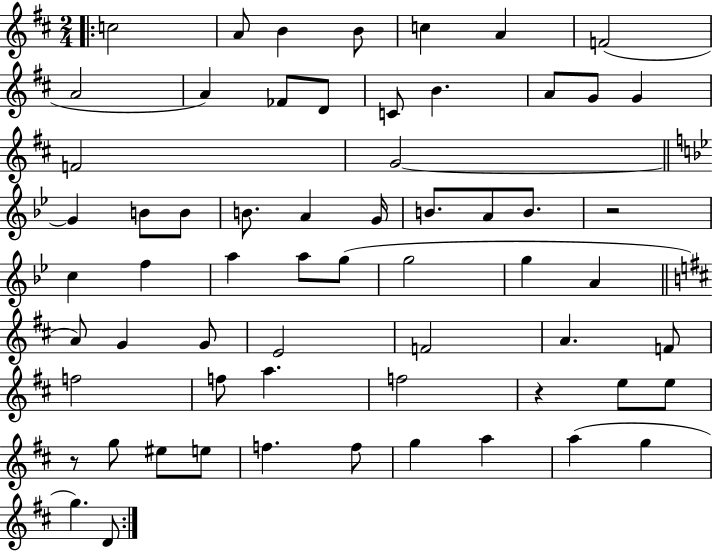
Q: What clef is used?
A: treble